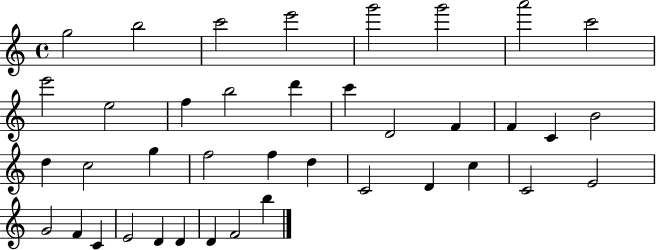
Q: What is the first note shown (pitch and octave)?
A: G5